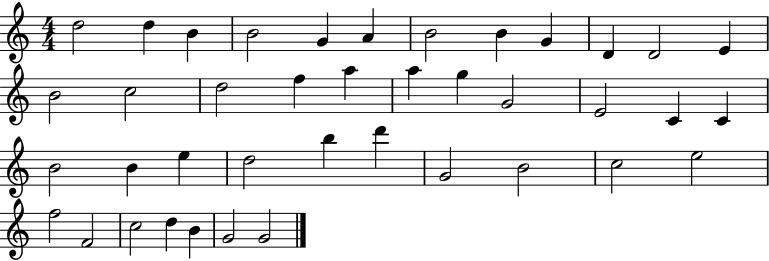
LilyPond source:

{
  \clef treble
  \numericTimeSignature
  \time 4/4
  \key c \major
  d''2 d''4 b'4 | b'2 g'4 a'4 | b'2 b'4 g'4 | d'4 d'2 e'4 | \break b'2 c''2 | d''2 f''4 a''4 | a''4 g''4 g'2 | e'2 c'4 c'4 | \break b'2 b'4 e''4 | d''2 b''4 d'''4 | g'2 b'2 | c''2 e''2 | \break f''2 f'2 | c''2 d''4 b'4 | g'2 g'2 | \bar "|."
}